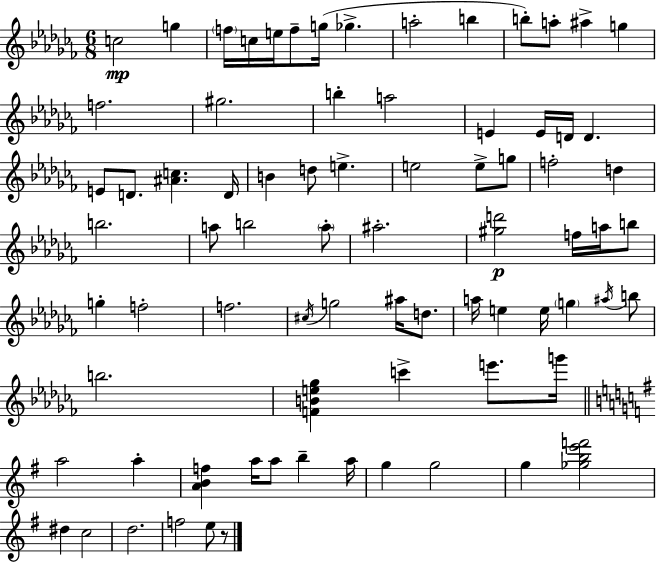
X:1
T:
M:6/8
L:1/8
K:Abm
!mp!=c4 =g2 | =f/2 =c/2 =e/2 !tenuto!=f (=g/2 !accent!_g3 | .=a4 =b2 | .=b) .=a !accent!^a2 =g2 |
=f6 | ^g6 | .=b2 =a4 | =E2 =E/2 =D/2 =D3 |
=E =D3/2 [^A=c]3 =D/2 | =B2 =d !accent!=e3 | =e4 !accent!=e =g | .=f4 =d2 |
=b6 | =a =b4 .=a | .^a6 | !p![^g=d']4 =f/2 =a/2 =b |
.=g2 .=f4 | =f6 | {/^c/2} =g4 ^a/2 =d3/2 | =a/2 =e2 =e/2 =g2 {/^a/2} =b |
=b6 | [=F=B=eg]2 !accent!=c'2 =e'3/2 =g'/2 ||
K:G
a4 .a2 | [AB=f]2 a/2 a !tenuto!b2 a/2 | g2 g4 | g2 [_gbe'=f']4 |
^d2 c4 | d6 | =f4 e z |]